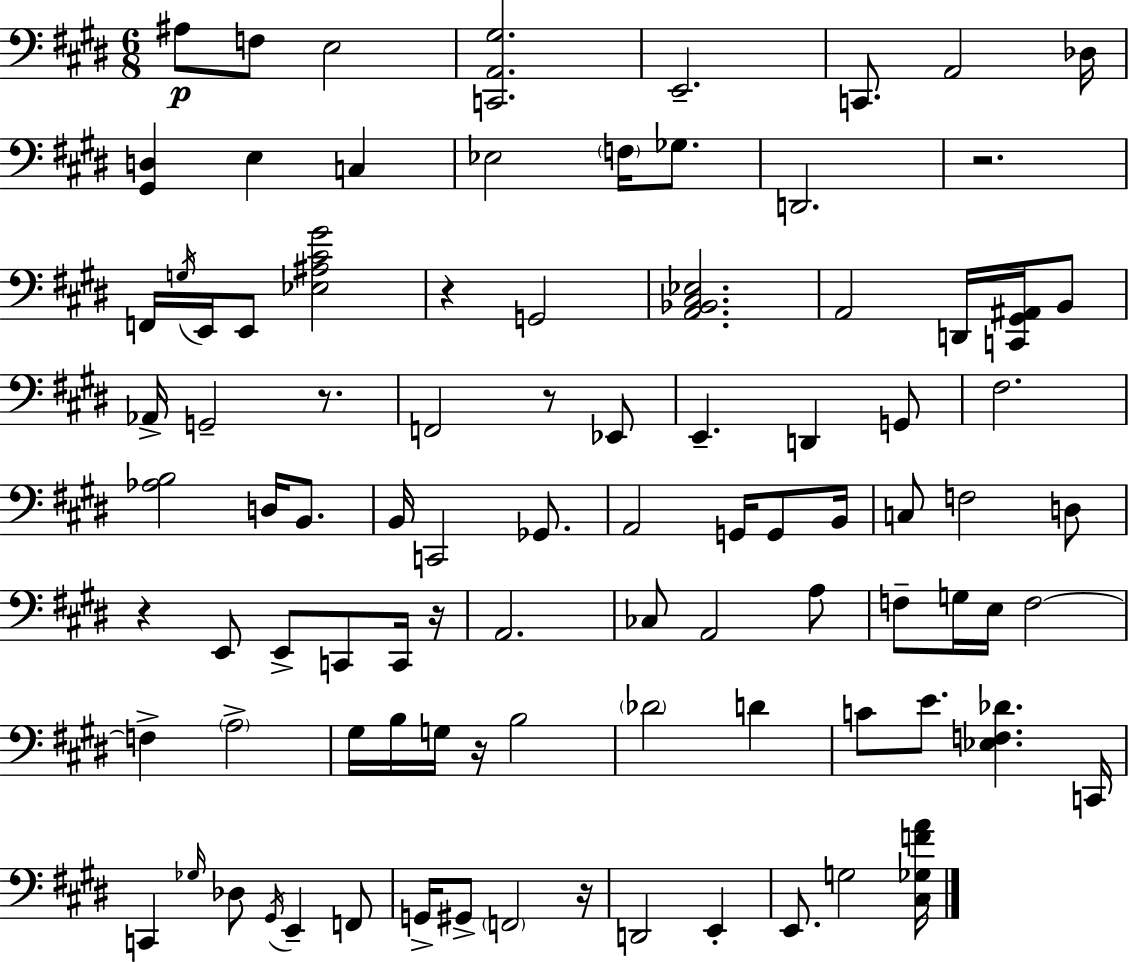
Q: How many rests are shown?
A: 8